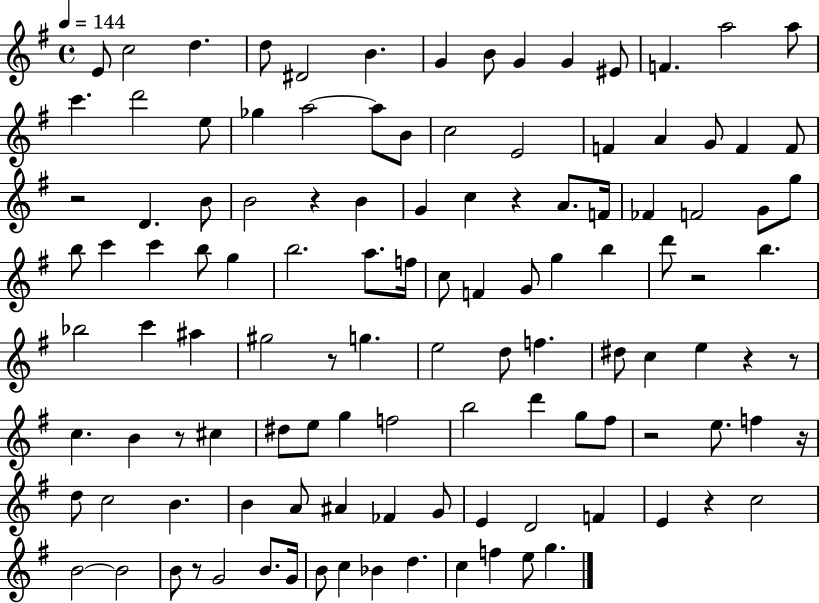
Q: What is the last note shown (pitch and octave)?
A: G5